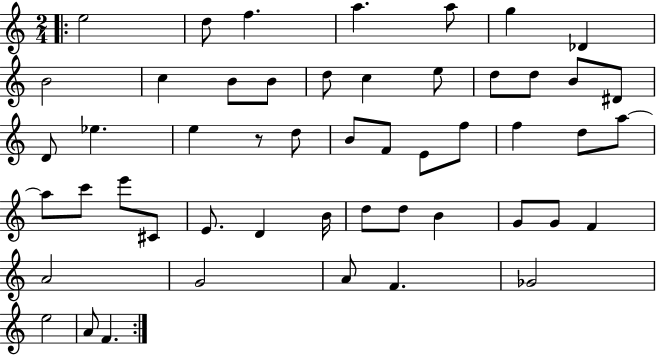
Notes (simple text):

E5/h D5/e F5/q. A5/q. A5/e G5/q Db4/q B4/h C5/q B4/e B4/e D5/e C5/q E5/e D5/e D5/e B4/e D#4/e D4/e Eb5/q. E5/q R/e D5/e B4/e F4/e E4/e F5/e F5/q D5/e A5/e A5/e C6/e E6/e C#4/e E4/e. D4/q B4/s D5/e D5/e B4/q G4/e G4/e F4/q A4/h G4/h A4/e F4/q. Gb4/h E5/h A4/e F4/q.